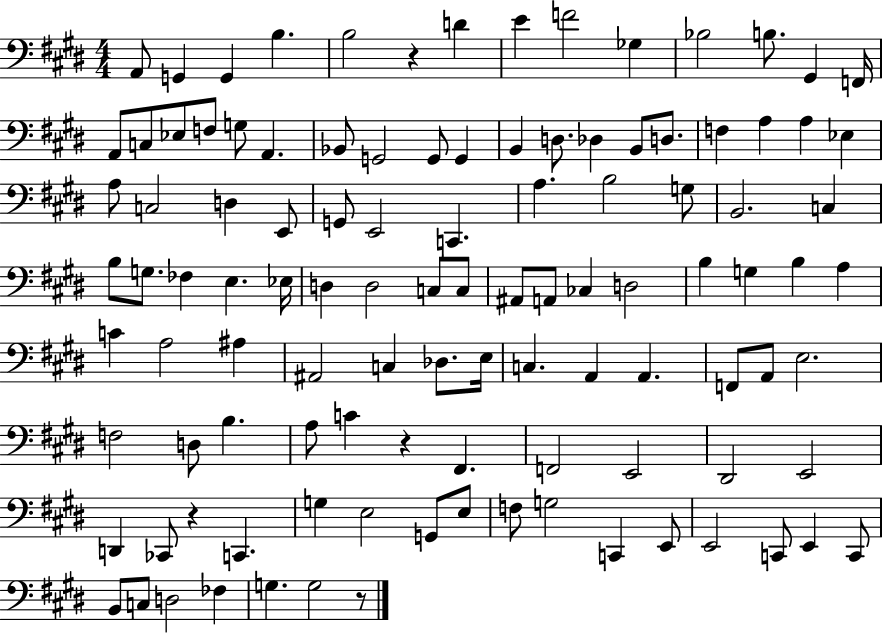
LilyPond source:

{
  \clef bass
  \numericTimeSignature
  \time 4/4
  \key e \major
  a,8 g,4 g,4 b4. | b2 r4 d'4 | e'4 f'2 ges4 | bes2 b8. gis,4 f,16 | \break a,8 c8 ees8 f8 g8 a,4. | bes,8 g,2 g,8 g,4 | b,4 d8. des4 b,8 d8. | f4 a4 a4 ees4 | \break a8 c2 d4 e,8 | g,8 e,2 c,4. | a4. b2 g8 | b,2. c4 | \break b8 g8. fes4 e4. ees16 | d4 d2 c8 c8 | ais,8 a,8 ces4 d2 | b4 g4 b4 a4 | \break c'4 a2 ais4 | ais,2 c4 des8. e16 | c4. a,4 a,4. | f,8 a,8 e2. | \break f2 d8 b4. | a8 c'4 r4 fis,4. | f,2 e,2 | dis,2 e,2 | \break d,4 ces,8 r4 c,4. | g4 e2 g,8 e8 | f8 g2 c,4 e,8 | e,2 c,8 e,4 c,8 | \break b,8 c8 d2 fes4 | g4. g2 r8 | \bar "|."
}